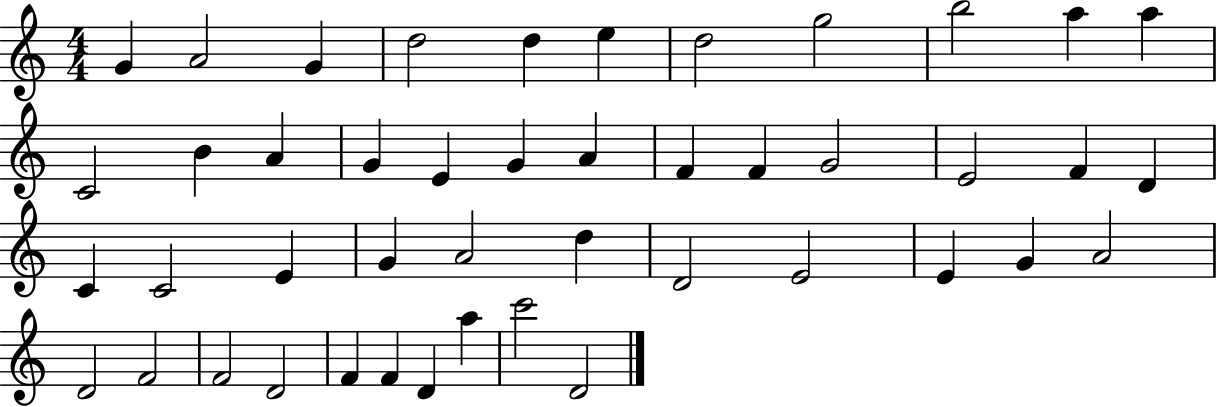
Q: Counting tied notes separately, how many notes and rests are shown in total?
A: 45